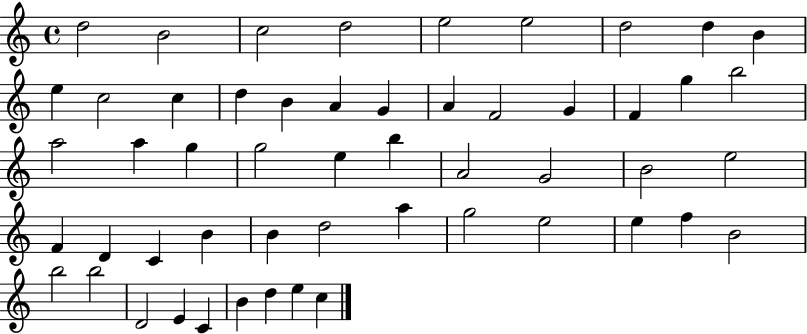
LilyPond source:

{
  \clef treble
  \time 4/4
  \defaultTimeSignature
  \key c \major
  d''2 b'2 | c''2 d''2 | e''2 e''2 | d''2 d''4 b'4 | \break e''4 c''2 c''4 | d''4 b'4 a'4 g'4 | a'4 f'2 g'4 | f'4 g''4 b''2 | \break a''2 a''4 g''4 | g''2 e''4 b''4 | a'2 g'2 | b'2 e''2 | \break f'4 d'4 c'4 b'4 | b'4 d''2 a''4 | g''2 e''2 | e''4 f''4 b'2 | \break b''2 b''2 | d'2 e'4 c'4 | b'4 d''4 e''4 c''4 | \bar "|."
}